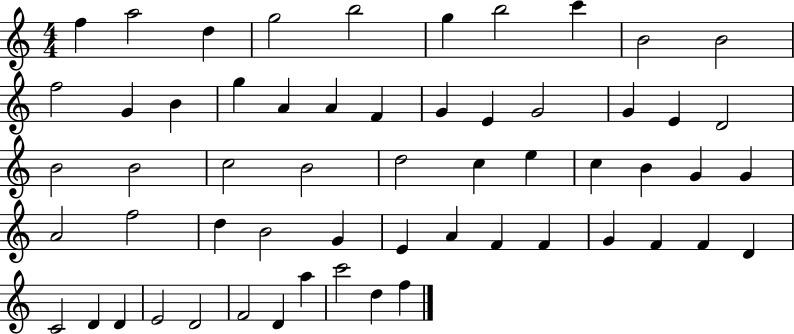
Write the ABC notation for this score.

X:1
T:
M:4/4
L:1/8
K:C
f2 a4 d2 | g4 b4 | g2 b4 c'2 | B4 B4 |
f4 G2 B2 | g2 A2 A2 F2 | G2 E2 G4 | G2 E2 D4 |
B4 B4 | c4 B4 | d4 c2 e2 | c2 B2 G2 G2 |
A4 f4 | d2 B4 G2 | E2 A2 F2 F2 | G2 F2 F2 D2 |
C4 D2 D2 | E4 D4 | F4 D2 a2 | c'4 d2 f2 |]